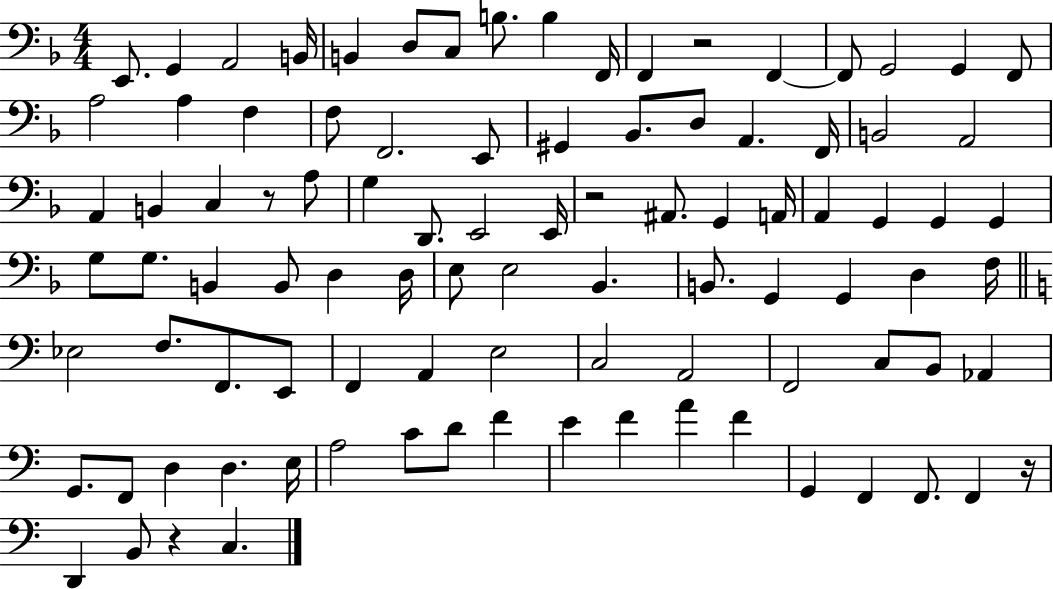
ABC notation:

X:1
T:
M:4/4
L:1/8
K:F clef=bass
E,,3/2 G,,2 A,,4 =B,,/2 | =B,,2 D, C, =B,3/2 =B,2 F,,/2 | F,,2 z4 F,,2- | F,, G,,4 G,,2 F,, |
A,4 A,2 F,2 | F, F,,6 E,, | ^G,,2 B,,3/2 D, A,,3 F,,/2 | =B,,4 A,,4 |
A,,2 =B,,2 C,2 z A, | G,2 D,,3/2 E,,4 E,,/2 | z4 ^A,,3/2 G,,2 =A,,/2 | A,,2 G,,2 G,,2 G,,2 |
G, G,3/2 =B,,2 =B,, D,2 D,/2 | E, E,4 B,,3 | =B,,3/2 G,,2 G,,2 D,2 F,/2 ||
K:Am clef=bass
_E,4 F,3/2 F,,3/2 =E,, | F,,2 A,,2 E,4 | C,4 A,,4 | F,,4 C, B,, _A,,2 |
G,,3/2 F,, D,2 D,3 E,/2 | A,4 C D F2 | E2 F2 A2 F2 | G,,2 F,,2 F,,3/2 F,,2 z/2 |
D,,2 B,, z2 C,3 |]